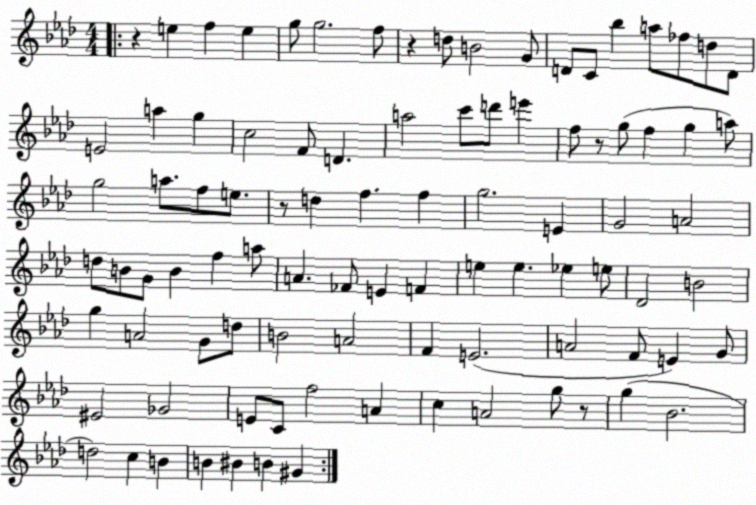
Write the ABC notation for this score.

X:1
T:
M:4/4
L:1/8
K:Ab
|: z2 =e2 f2 =e2 | g g6 f | z2 =d =B4 G | =D C b2 =a _f =d =D |
=E4 =a2 g2 | c4 F =D3 | =a4 c' =d' =e'2 | f z (g f2 g2 =a) |
g4 =a3/2 f =e3/2 | z =d2 f3 f2 | g6 =E2 | G4 =A4 |
=d =B G =B2 f2 =a | =A3 _F =E2 =F2 | =e2 =e3 _e2 =e | D4 =B4 |
g2 =A4 G =d | =B4 =A4 | F2 (=E6 | =A4 F =E2) G |
^E4 _G4 | =E C f4 =A2 | c2 =A4 g z | (g2 B6 |
=d4) c2 =B2 | =B2 ^B2 =B2 ^G2 :|